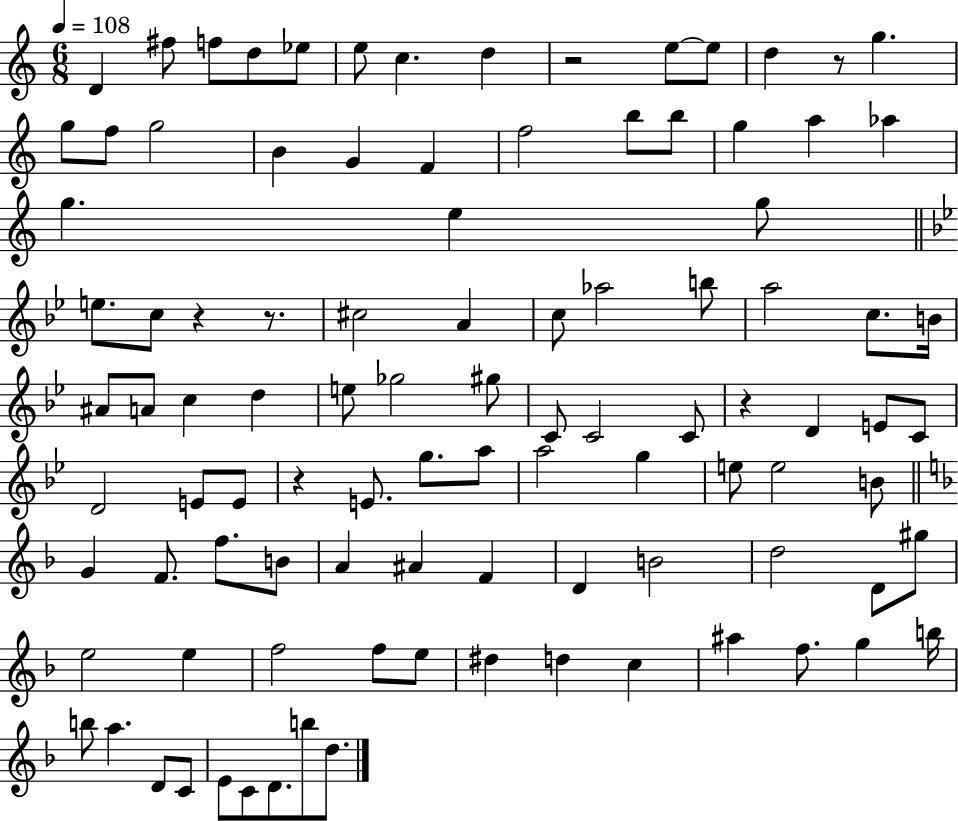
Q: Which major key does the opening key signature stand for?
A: C major